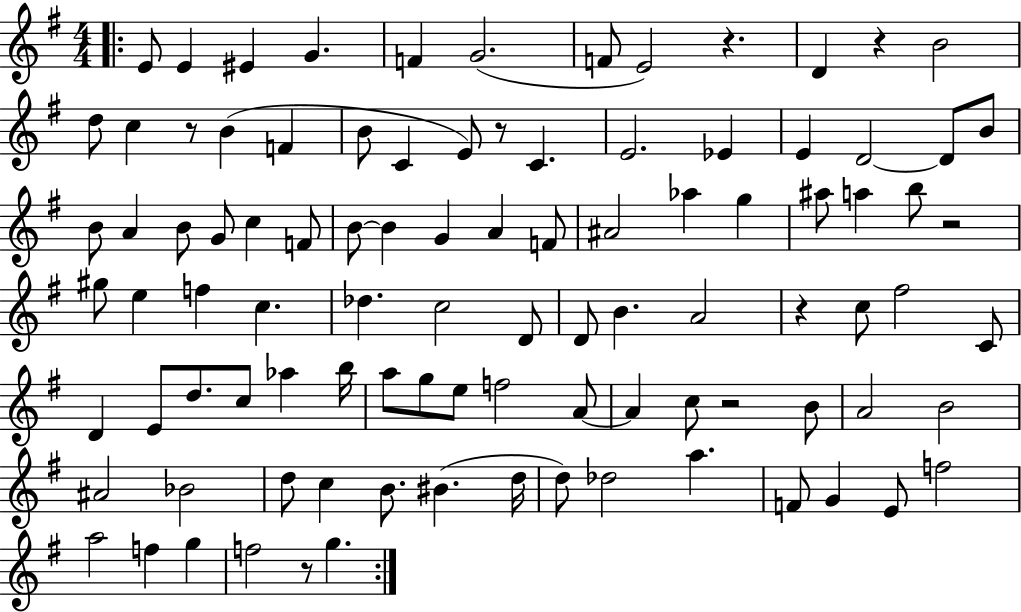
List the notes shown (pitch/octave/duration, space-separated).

E4/e E4/q E#4/q G4/q. F4/q G4/h. F4/e E4/h R/q. D4/q R/q B4/h D5/e C5/q R/e B4/q F4/q B4/e C4/q E4/e R/e C4/q. E4/h. Eb4/q E4/q D4/h D4/e B4/e B4/e A4/q B4/e G4/e C5/q F4/e B4/e B4/q G4/q A4/q F4/e A#4/h Ab5/q G5/q A#5/e A5/q B5/e R/h G#5/e E5/q F5/q C5/q. Db5/q. C5/h D4/e D4/e B4/q. A4/h R/q C5/e F#5/h C4/e D4/q E4/e D5/e. C5/e Ab5/q B5/s A5/e G5/e E5/e F5/h A4/e A4/q C5/e R/h B4/e A4/h B4/h A#4/h Bb4/h D5/e C5/q B4/e. B#4/q. D5/s D5/e Db5/h A5/q. F4/e G4/q E4/e F5/h A5/h F5/q G5/q F5/h R/e G5/q.